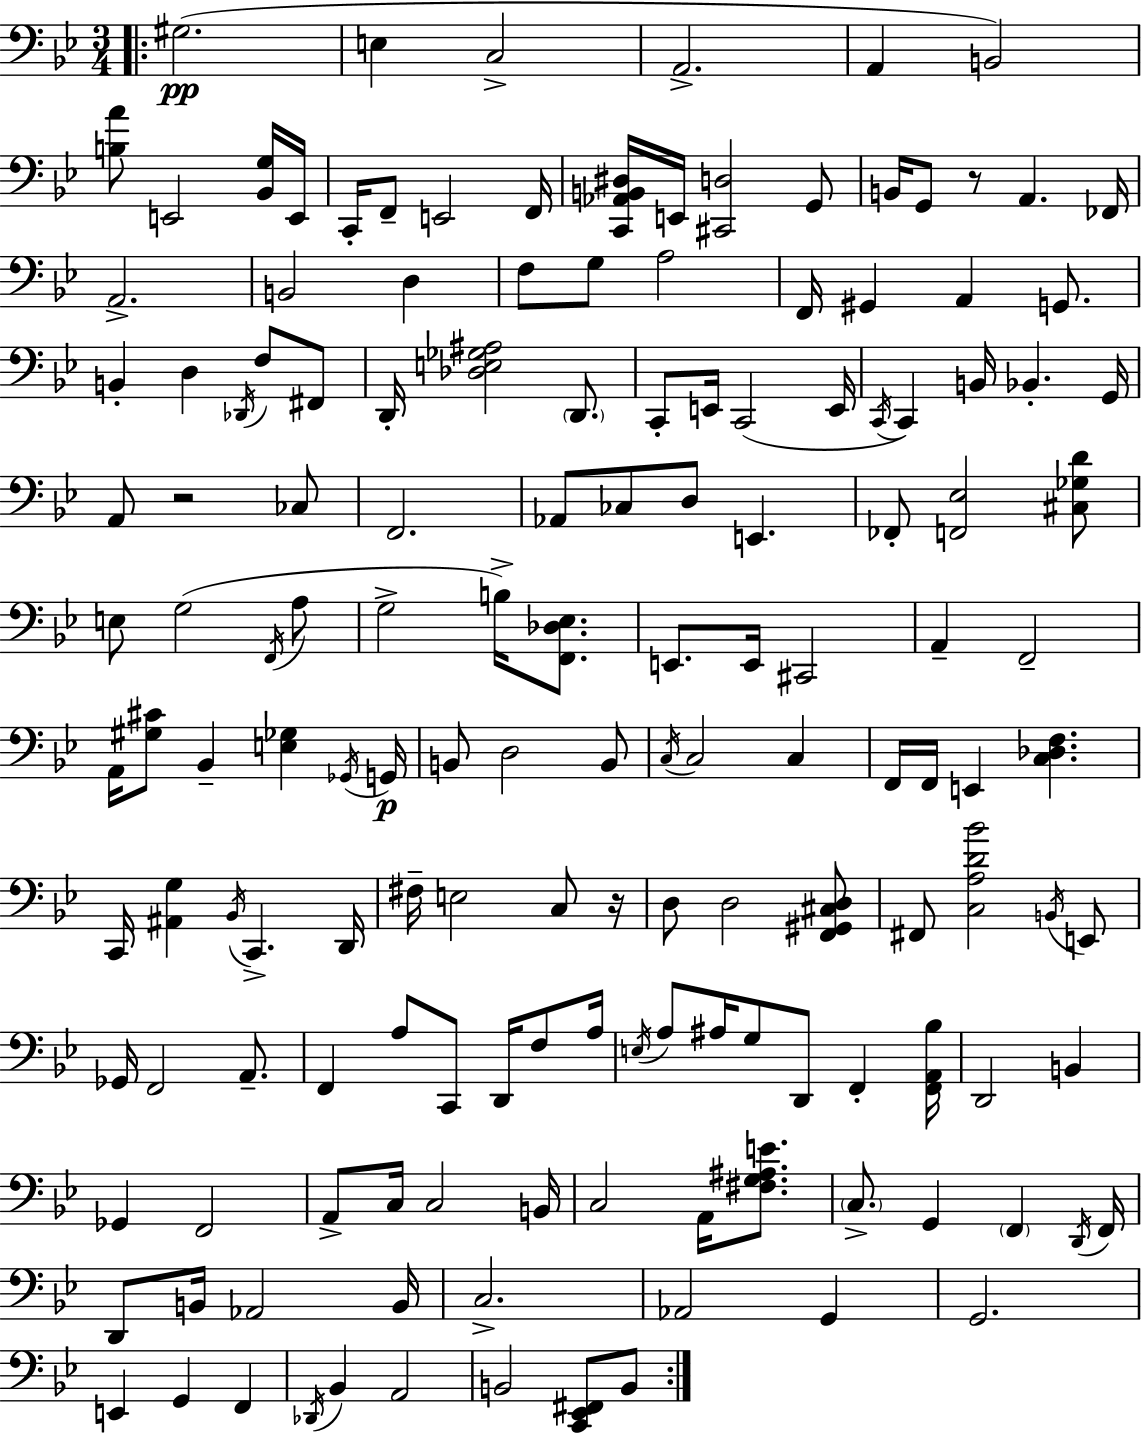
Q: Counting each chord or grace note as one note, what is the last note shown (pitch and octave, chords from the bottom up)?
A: B2